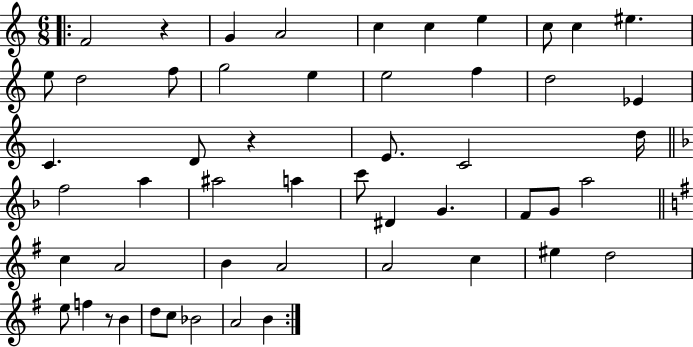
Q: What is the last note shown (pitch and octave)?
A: B4